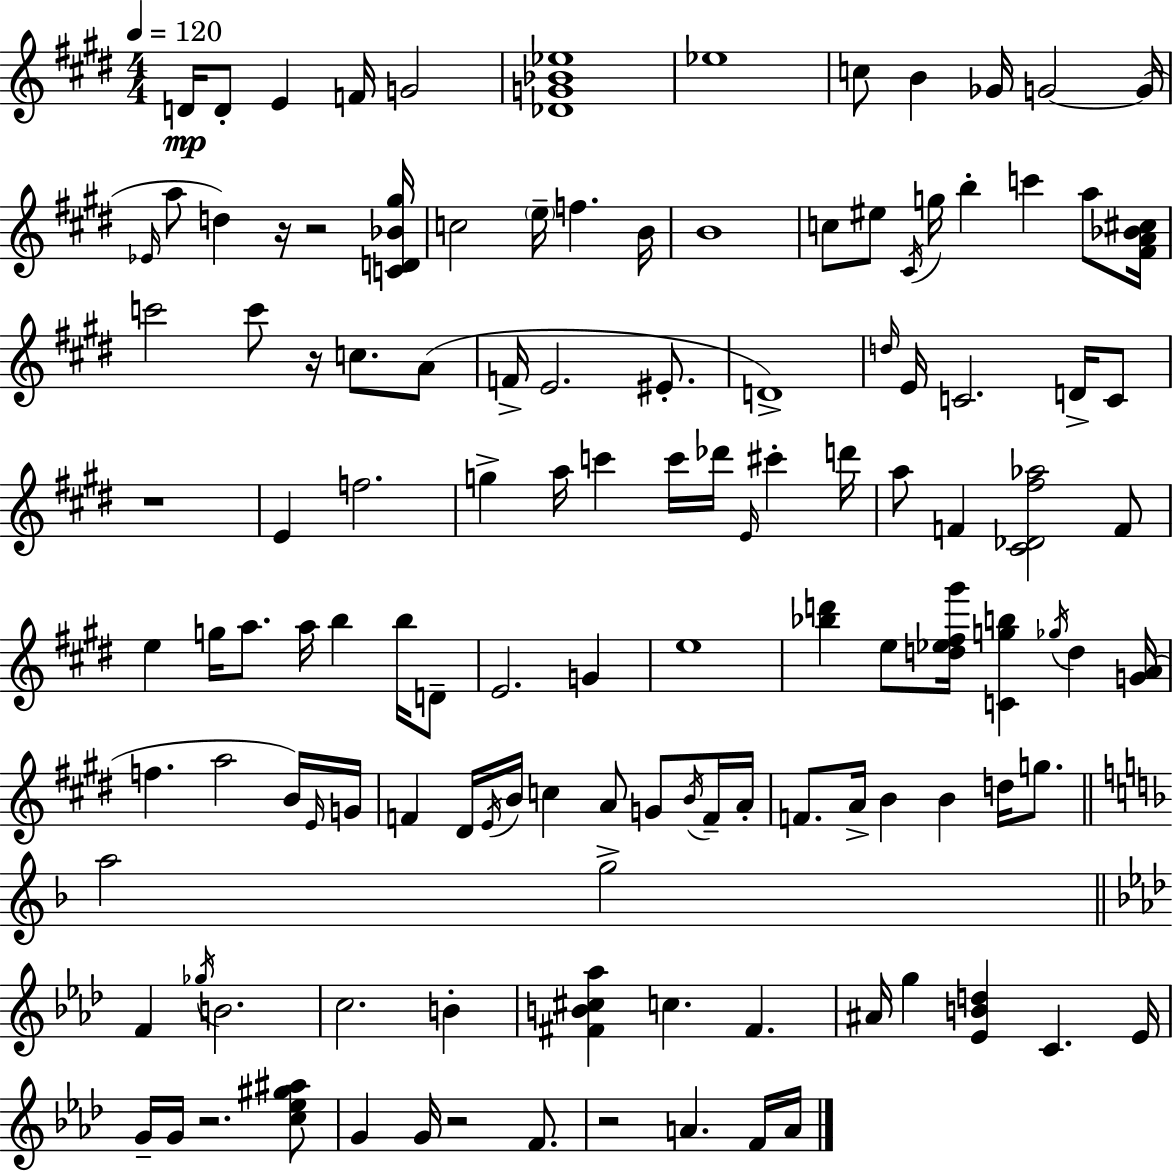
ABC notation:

X:1
T:
M:4/4
L:1/8
Q:1/4=120
K:E
!mp!=D/2 .=D E2 =F/2 =G4 | [_D=G_B_e]8 | _e8 | =c B2 _G/2 =G4- (=G/2 |
{_E/2} a =d2) z/2 z4 [=C=D_Bg]/2 | =c4 !tenuto!e/2 =f3 B/2 | B8 | =c ^e {/^C/2} =g/2 .b2 =c'2 a [FA_B^c]/2 |
=c'4 =c' z/2 =c3/2 (A | !accent!=F/2 E6 .^E3/2 | !accent!=D8) | {=d/2} E/2 =C6 !accent!=D/2 =C |
z8 | E2 =f6 | !accent!=g2 a/2 =c'2 =c'/2 _d'/2 {E/2} .^c'2 =d'/2 | a =F2 [C_D^f_a]4 =F |
e2 =g/2 a3/2 a/2 b2 b/2 !tenuto!=D | E6 =G2 | e8 | [_b=d']2 e [=d_efg']/2 [=C=g=b]2 {/_g/2} =d2 ([=GA]/2 |
=f3 a4 B/2) {E/2} =G/2 | =F2 D/2 {/E/2} B/2 =c2 A =G {/B/2} !tenuto!=F/2 .A/2 | =F3/2 !accent!A/2 B2 B2 =d/2 =g3/2 ||
K:F
a4 !accent!g4 ||
K:Ab
F2 {/_g/2} =B6 | c6 .=B2 | [^F=B^ca]2 =c3 ^F3 | ^A/2 g2 [E=B=d]2 C3 E/2 |
!tenuto!G/2 G/2 z6 [ce^g^a] | G2 G/2 z4 F3/2 | z4 =A3 F/2 =A/2 |]